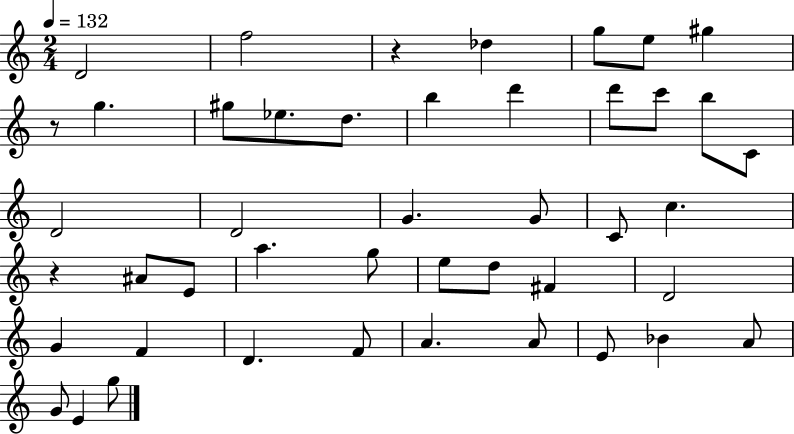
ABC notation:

X:1
T:
M:2/4
L:1/8
Q:1/4=132
K:C
D4 | f4 | z2 _d2 | g e ^g2 |
z g3 | ^g _e3/2 d3/2 | b2 d'2 | d' c' b C |
D4 | D4 | G3 G | C c3 |
z2 ^A E | a3 g | e d ^F2 | D4 |
G2 F2 | D3 F | A3 A | E _B2 A |
G E2 g |]